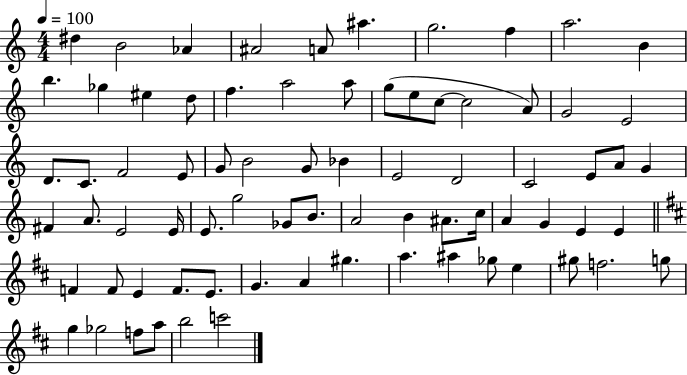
D#5/q B4/h Ab4/q A#4/h A4/e A#5/q. G5/h. F5/q A5/h. B4/q B5/q. Gb5/q E#5/q D5/e F5/q. A5/h A5/e G5/e E5/e C5/e C5/h A4/e G4/h E4/h D4/e. C4/e. F4/h E4/e G4/e B4/h G4/e Bb4/q E4/h D4/h C4/h E4/e A4/e G4/q F#4/q A4/e. E4/h E4/s E4/e. G5/h Gb4/e B4/e. A4/h B4/q A#4/e. C5/s A4/q G4/q E4/q E4/q F4/q F4/e E4/q F4/e. E4/e. G4/q. A4/q G#5/q. A5/q. A#5/q Gb5/e E5/q G#5/e F5/h. G5/e G5/q Gb5/h F5/e A5/e B5/h C6/h